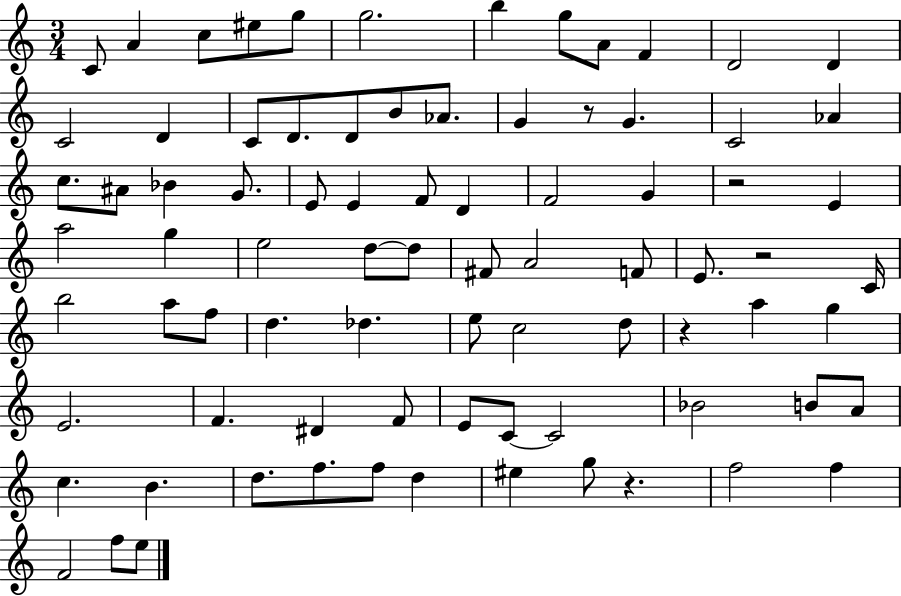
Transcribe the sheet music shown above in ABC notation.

X:1
T:
M:3/4
L:1/8
K:C
C A2 c ^e g | g6 | b2 g A F2 | D4 D2 |
C4 D2 | C D3/2 D B _A3/2 | G2 z G3 | C4 _A2 |
c3/2 ^A _B2 G3/2 | E E2 F D2 | F4 G2 | z4 E2 |
a4 g2 | e4 d- d | ^F A4 =F | E3/2 z4 C/2 |
b4 a f | d3 _d3 | e c4 d | z2 a2 g2 |
E6 | F3 ^D2 F | E C- C4 | _B4 =B A |
c3 B3 | d3/2 f3/2 f d2 | ^e2 g z3 | f4 f2 |
F4 f e |]